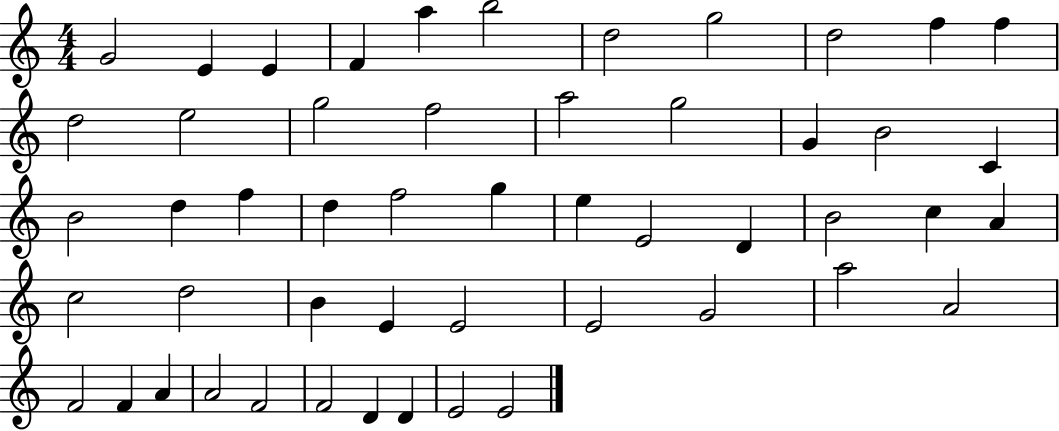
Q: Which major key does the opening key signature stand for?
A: C major